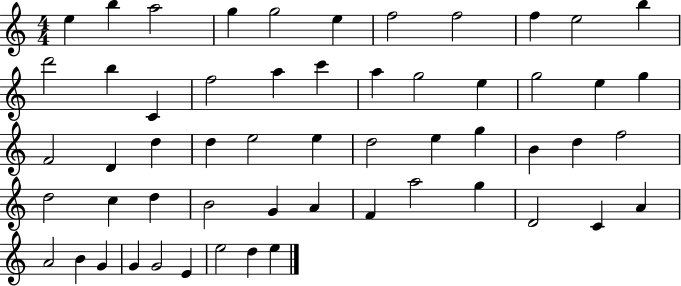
X:1
T:
M:4/4
L:1/8
K:C
e2 b2 a4 | g2 g4 e2 | f4 f4 | f2 e4 b2 |
d'4 b2 C2 | f4 a2 c'2 | a2 g4 e2 | g4 e2 g2 |
F4 D2 d2 | d2 e4 e2 | d4 e2 g2 | B2 d2 f4 |
d4 c2 d2 | B4 G2 A2 | F2 a4 g2 | D4 C2 A2 |
A4 B2 G2 | G2 G4 E2 | e4 d2 e2 |]